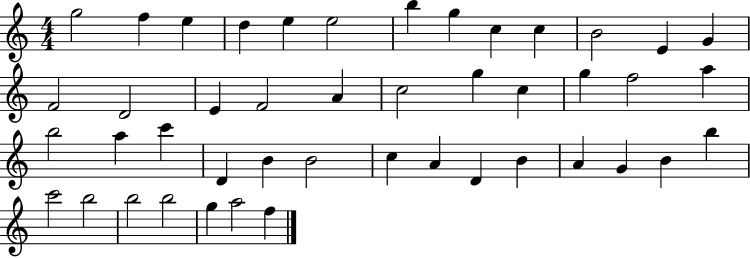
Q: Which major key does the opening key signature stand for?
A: C major